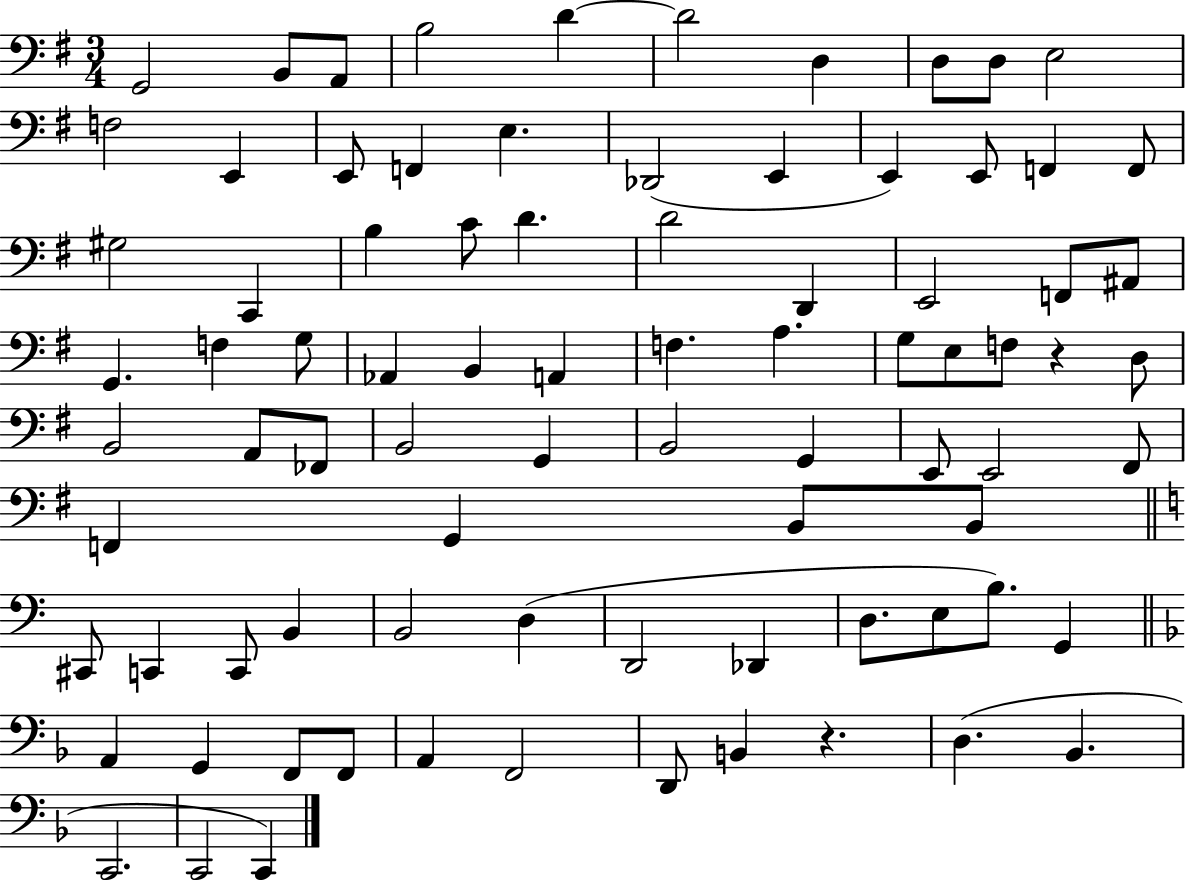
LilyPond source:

{
  \clef bass
  \numericTimeSignature
  \time 3/4
  \key g \major
  g,2 b,8 a,8 | b2 d'4~ | d'2 d4 | d8 d8 e2 | \break f2 e,4 | e,8 f,4 e4. | des,2( e,4 | e,4) e,8 f,4 f,8 | \break gis2 c,4 | b4 c'8 d'4. | d'2 d,4 | e,2 f,8 ais,8 | \break g,4. f4 g8 | aes,4 b,4 a,4 | f4. a4. | g8 e8 f8 r4 d8 | \break b,2 a,8 fes,8 | b,2 g,4 | b,2 g,4 | e,8 e,2 fis,8 | \break f,4 g,4 b,8 b,8 | \bar "||" \break \key a \minor cis,8 c,4 c,8 b,4 | b,2 d4( | d,2 des,4 | d8. e8 b8.) g,4 | \break \bar "||" \break \key d \minor a,4 g,4 f,8 f,8 | a,4 f,2 | d,8 b,4 r4. | d4.( bes,4. | \break c,2. | c,2 c,4) | \bar "|."
}